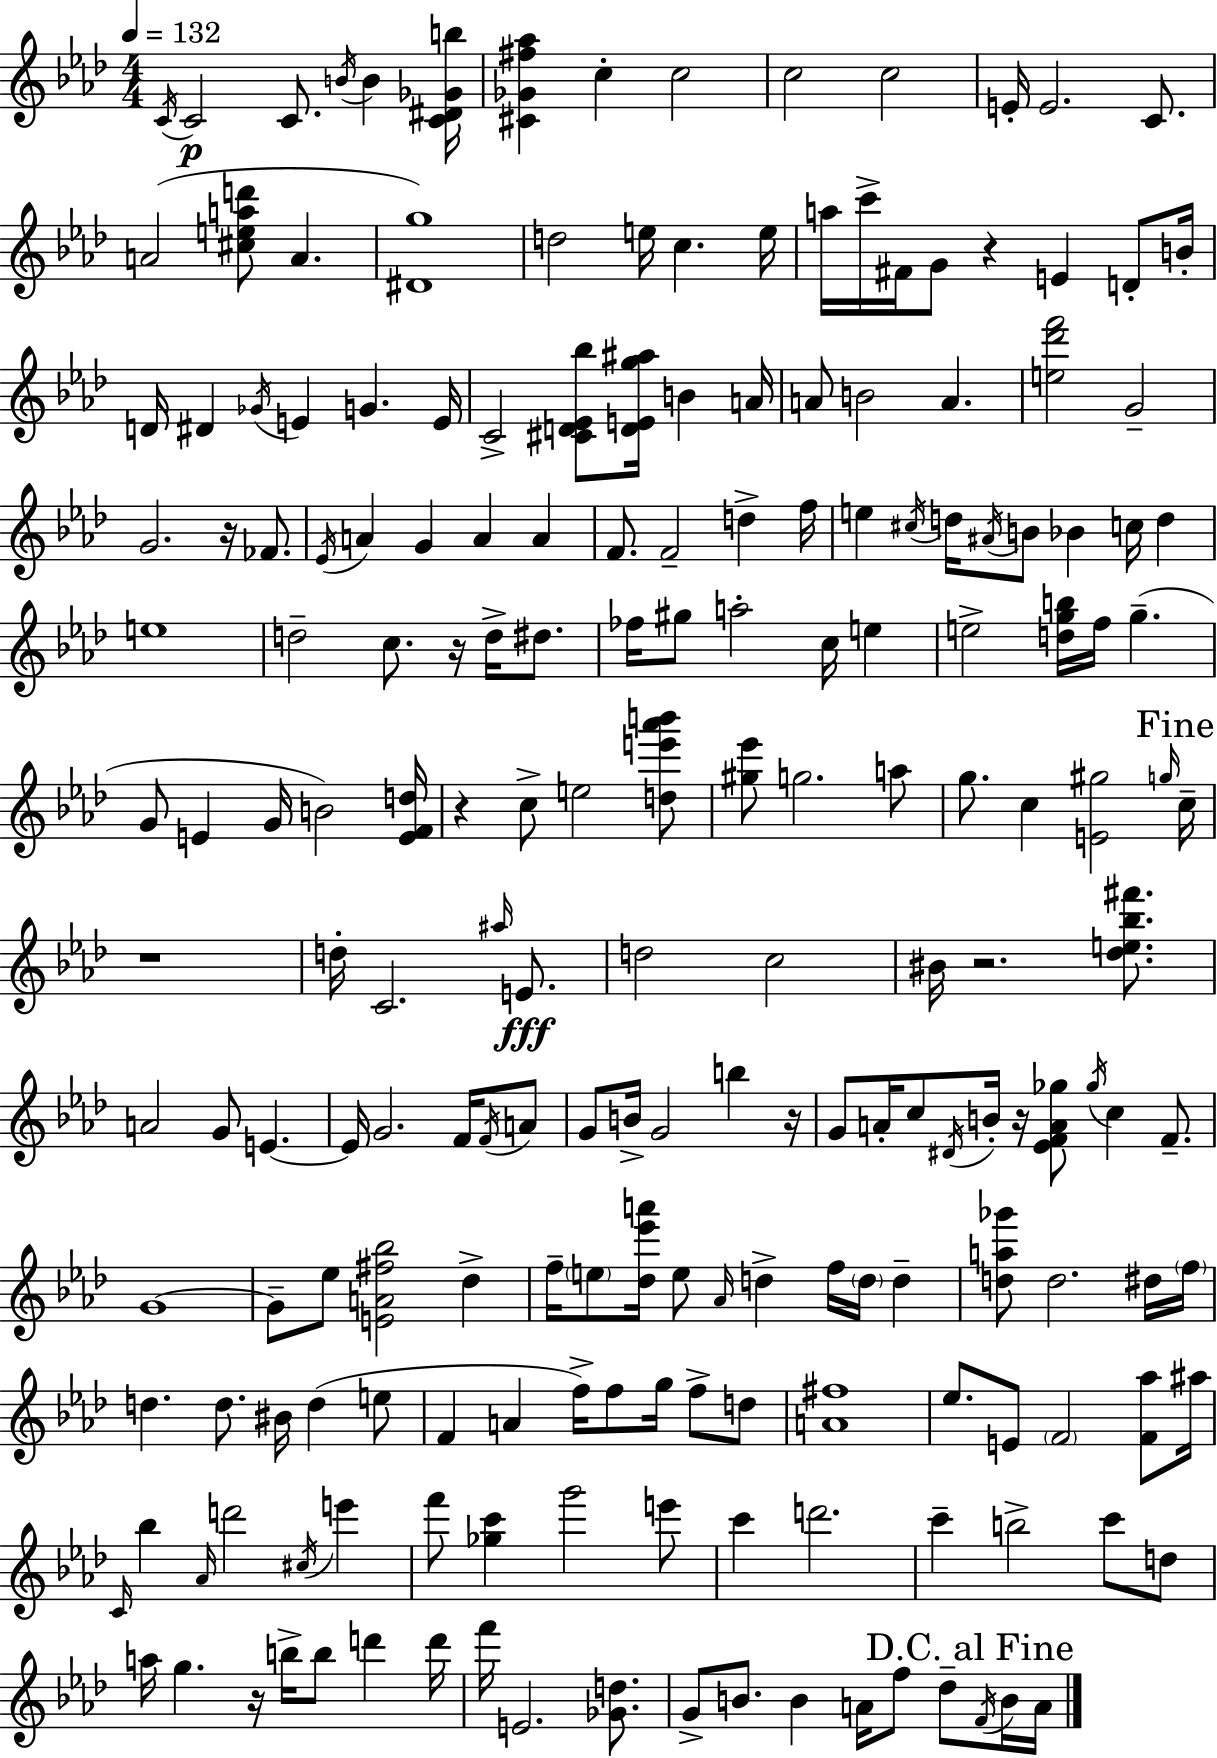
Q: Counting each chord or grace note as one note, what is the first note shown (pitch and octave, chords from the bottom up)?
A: C4